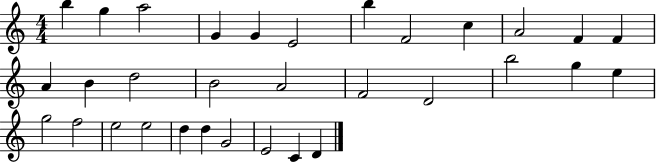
B5/q G5/q A5/h G4/q G4/q E4/h B5/q F4/h C5/q A4/h F4/q F4/q A4/q B4/q D5/h B4/h A4/h F4/h D4/h B5/h G5/q E5/q G5/h F5/h E5/h E5/h D5/q D5/q G4/h E4/h C4/q D4/q